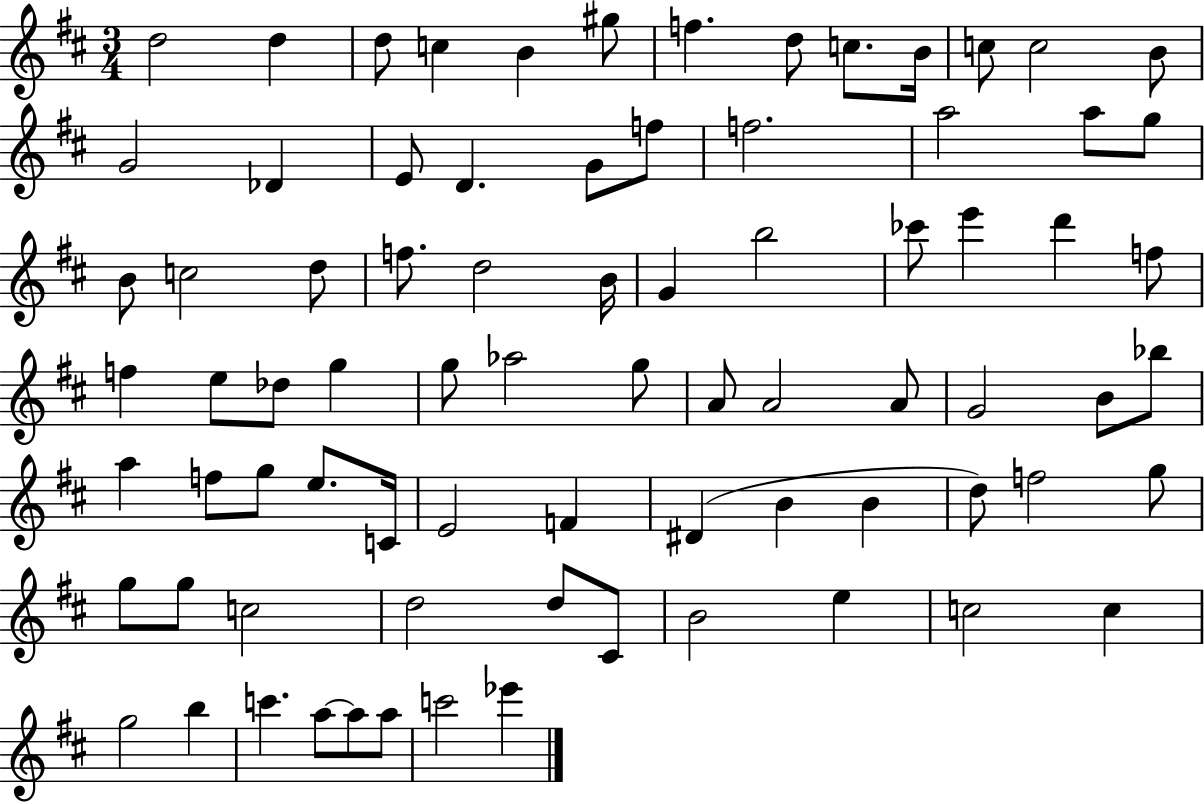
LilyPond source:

{
  \clef treble
  \numericTimeSignature
  \time 3/4
  \key d \major
  d''2 d''4 | d''8 c''4 b'4 gis''8 | f''4. d''8 c''8. b'16 | c''8 c''2 b'8 | \break g'2 des'4 | e'8 d'4. g'8 f''8 | f''2. | a''2 a''8 g''8 | \break b'8 c''2 d''8 | f''8. d''2 b'16 | g'4 b''2 | ces'''8 e'''4 d'''4 f''8 | \break f''4 e''8 des''8 g''4 | g''8 aes''2 g''8 | a'8 a'2 a'8 | g'2 b'8 bes''8 | \break a''4 f''8 g''8 e''8. c'16 | e'2 f'4 | dis'4( b'4 b'4 | d''8) f''2 g''8 | \break g''8 g''8 c''2 | d''2 d''8 cis'8 | b'2 e''4 | c''2 c''4 | \break g''2 b''4 | c'''4. a''8~ a''8 a''8 | c'''2 ees'''4 | \bar "|."
}